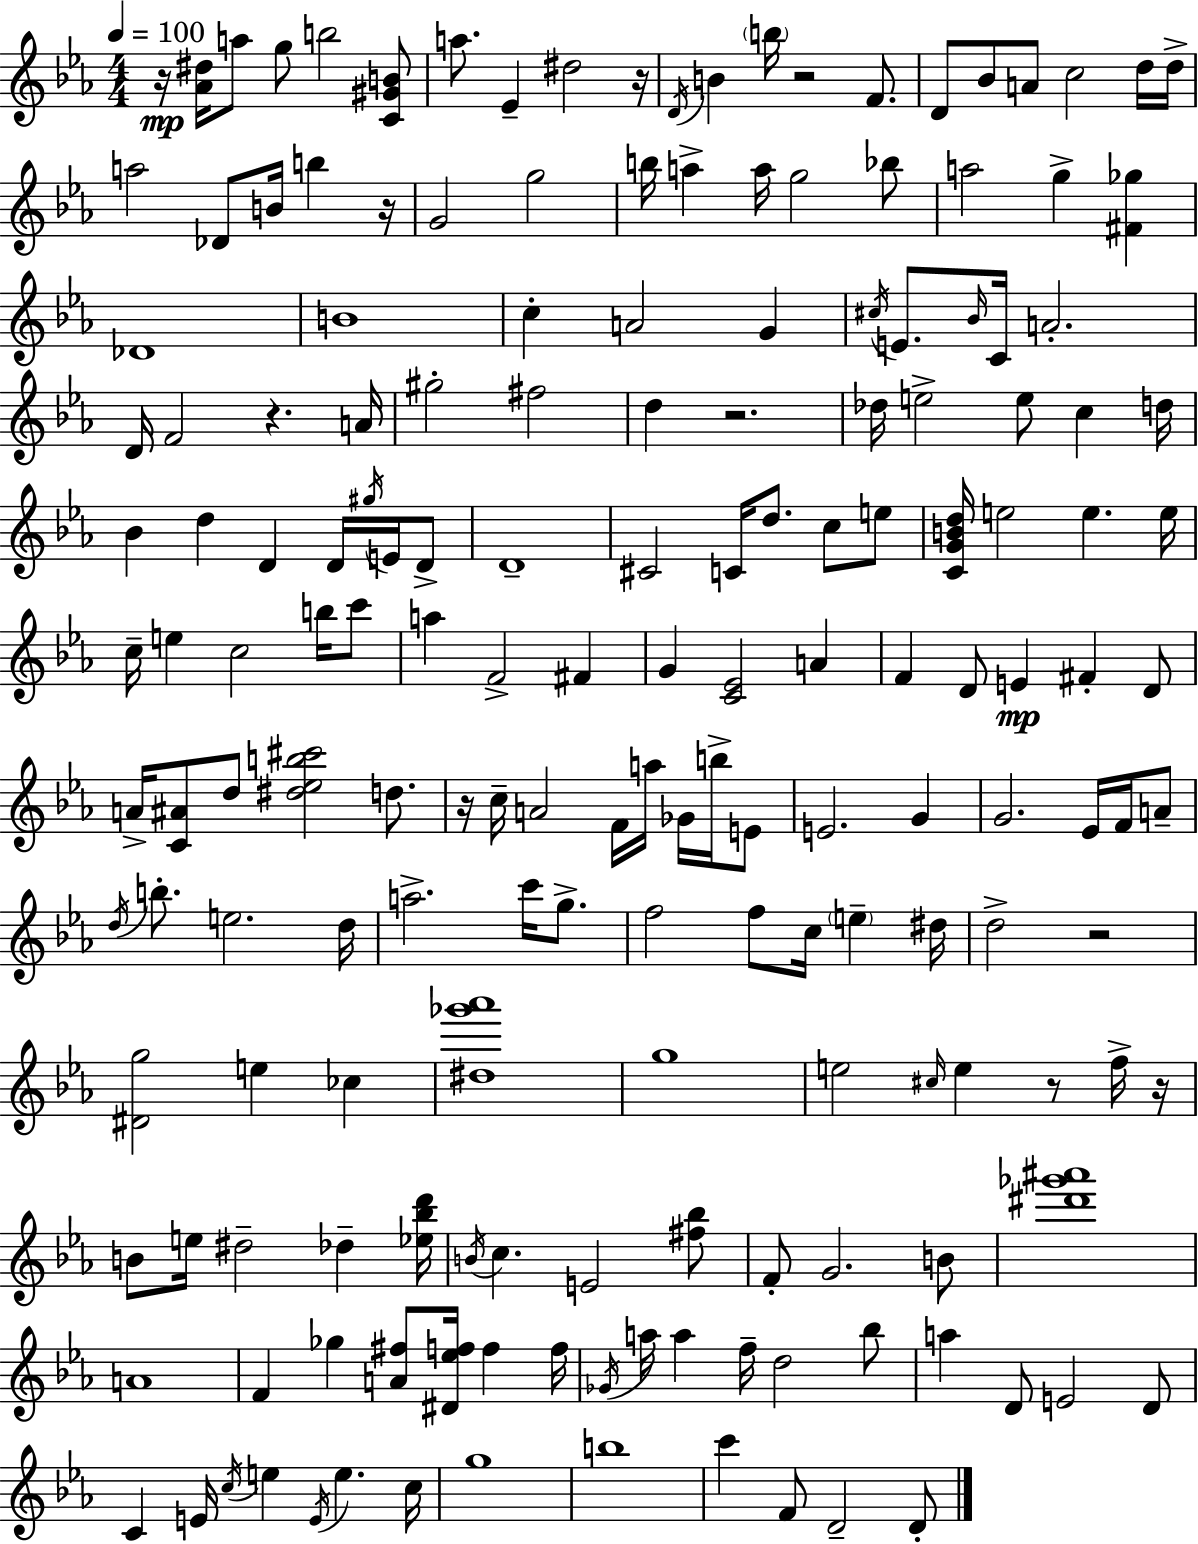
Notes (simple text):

R/s [Ab4,D#5]/s A5/e G5/e B5/h [C4,G#4,B4]/e A5/e. Eb4/q D#5/h R/s {D4/s} B4/q B5/s R/h F4/e. D4/e Bb4/e A4/e C5/h D5/s D5/s A5/h Db4/e B4/s B5/q R/s G4/h G5/h B5/s A5/q A5/s G5/h Bb5/e A5/h G5/q [F#4,Gb5]/q Db4/w B4/w C5/q A4/h G4/q {C#5/s} E4/e. {Bb4/s} C4/s A4/h. D4/s F4/h R/q. A4/s G#5/h F#5/h D5/q R/h. Db5/s E5/h E5/e C5/q D5/s Bb4/q D5/q D4/q D4/s {G#5/s} E4/s D4/e D4/w C#4/h C4/s D5/e. C5/e E5/e [C4,G4,B4,D5]/s E5/h E5/q. E5/s C5/s E5/q C5/h B5/s C6/e A5/q F4/h F#4/q G4/q [C4,Eb4]/h A4/q F4/q D4/e E4/q F#4/q D4/e A4/s [C4,A#4]/e D5/e [D#5,Eb5,B5,C#6]/h D5/e. R/s C5/s A4/h F4/s A5/s Gb4/s B5/s E4/e E4/h. G4/q G4/h. Eb4/s F4/s A4/e {D5/s} B5/e. E5/h. D5/s A5/h. C6/s G5/e. F5/h F5/e C5/s E5/q D#5/s D5/h R/h [D#4,G5]/h E5/q Cb5/q [D#5,Gb6,Ab6]/w G5/w E5/h {C#5/s} E5/q R/e F5/s R/s B4/e E5/s D#5/h Db5/q [Eb5,Bb5,D6]/s {B4/s} C5/q. E4/h [F#5,Bb5]/e F4/e G4/h. B4/e [D#6,Gb6,A#6]/w A4/w F4/q Gb5/q [A4,F#5]/e [D#4,Eb5,F5]/s F5/q F5/s {Gb4/s} A5/s A5/q F5/s D5/h Bb5/e A5/q D4/e E4/h D4/e C4/q E4/s {C5/s} E5/q {E4/s} E5/q. C5/s G5/w B5/w C6/q F4/e D4/h D4/e